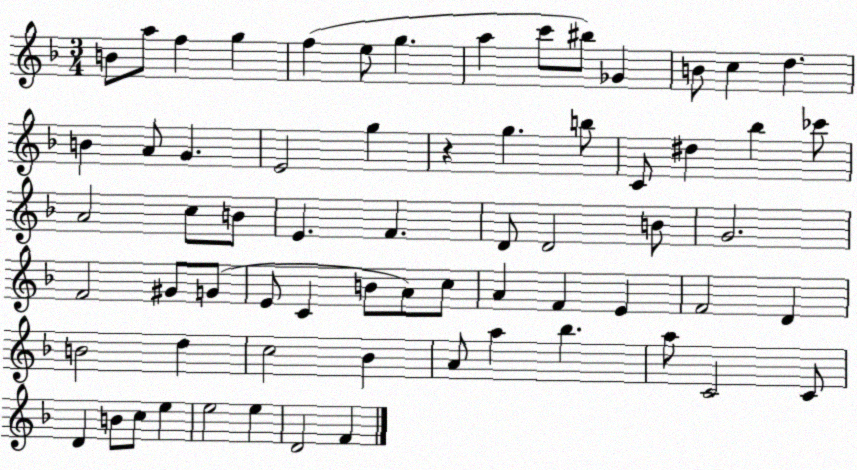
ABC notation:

X:1
T:
M:3/4
L:1/8
K:F
=B a f2 g2 | (f2 e g3 | a2 c' ^b) _G2 | =B c2 d3 |
=B2 A G3 | E4 g2 | z2 g3 =b | C ^d2 b2 _c' |
A4 c =B | E3 F3 | D D4 =B | G6 |
F4 ^G (=G | E C2 =B A) c | A2 F2 E2 | F4 D2 |
=B4 d2 | c4 B2 | A a2 b3 | a C4 C |
D2 =B c e2 | e4 e2 | D4 F2 |]